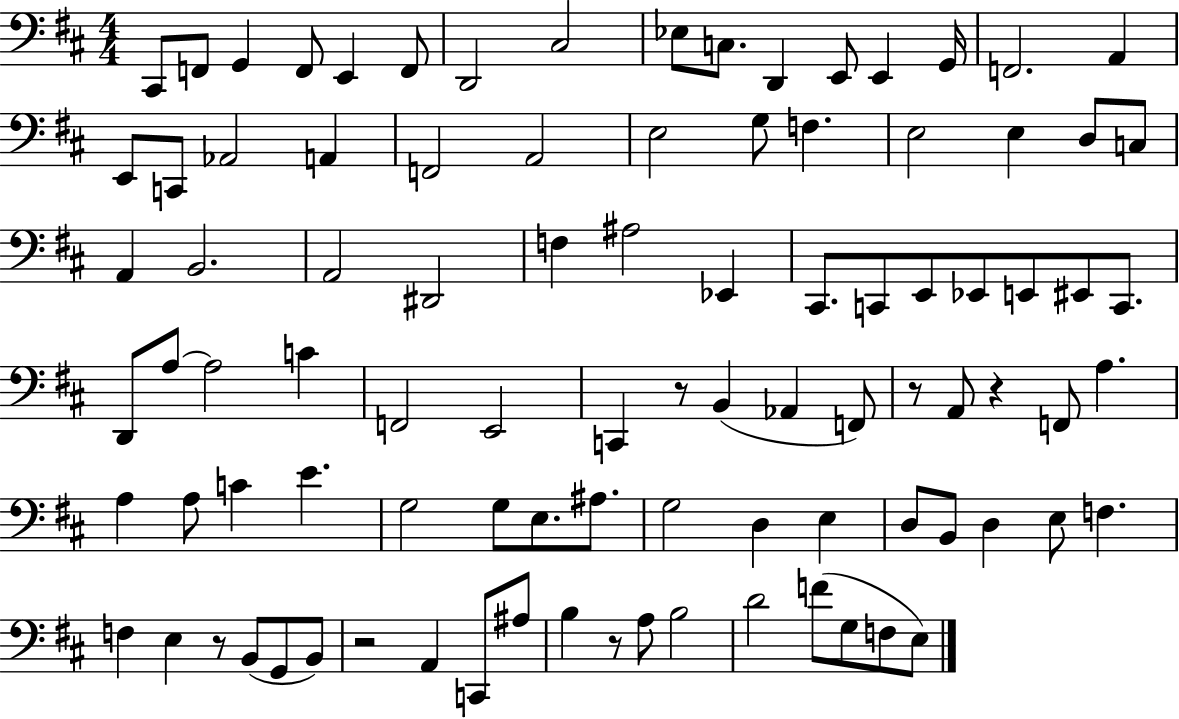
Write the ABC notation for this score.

X:1
T:
M:4/4
L:1/8
K:D clef=bass
C,, =F,, G,,2 =F,, E,,2 =F,, | D,,4 C,4 | _E, =C,3/2 D,,2 =E,, =E,,2 G,,/2 | =F,,6 A,,2 |
E,, =C,, _A,,4 =A,,2 | =F,,4 A,,4 | E,4 G, =F,3 | E,4 E,2 D, =C, |
A,,2 B,,6 | A,,4 ^D,,4 | =F,2 ^A,4 _E,,2 | C,,3/2 =C,, E,, _E,, =E,, ^E,, =C,,3/2 |
D,, A,- A,4 =C2 | =F,,4 E,,4 | =C,,2 z (B,,2 _A,,2 =F,,) | z A,, z2 =F,, A,3 |
A,2 A, =C2 E3 | G,4 G, E,3/2 ^A,3/2 | G,4 D,2 E,2 | D, B,, D,2 E, =F,3 |
=F,2 E,2 z (B,, G,, B,,) | z4 A,,2 =C,, ^A, | B,2 z A, B,4 | D4 (=F G, =F, E,) |]